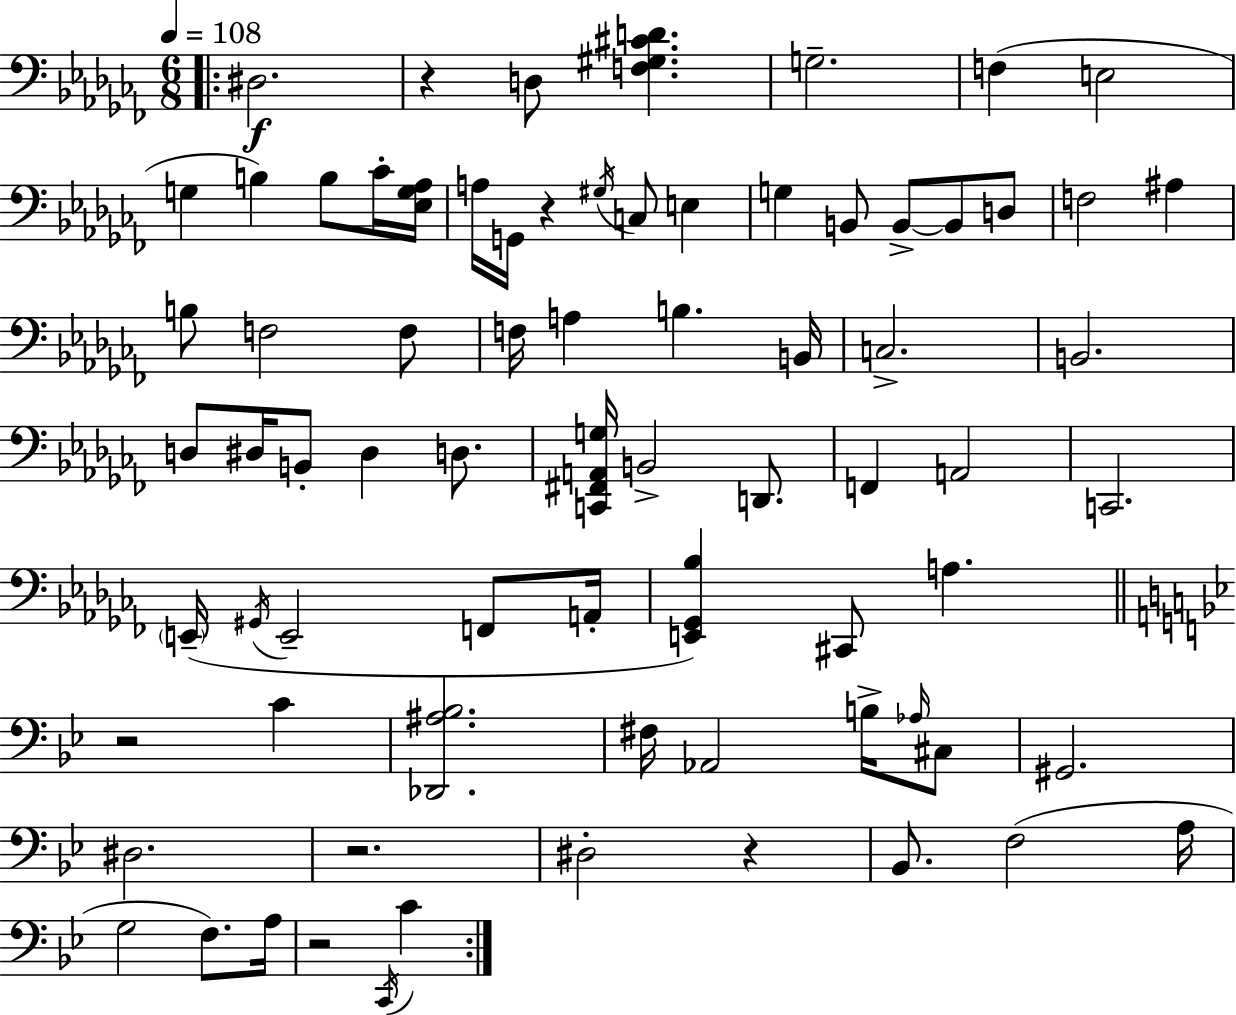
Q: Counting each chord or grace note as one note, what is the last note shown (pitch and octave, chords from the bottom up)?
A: C4